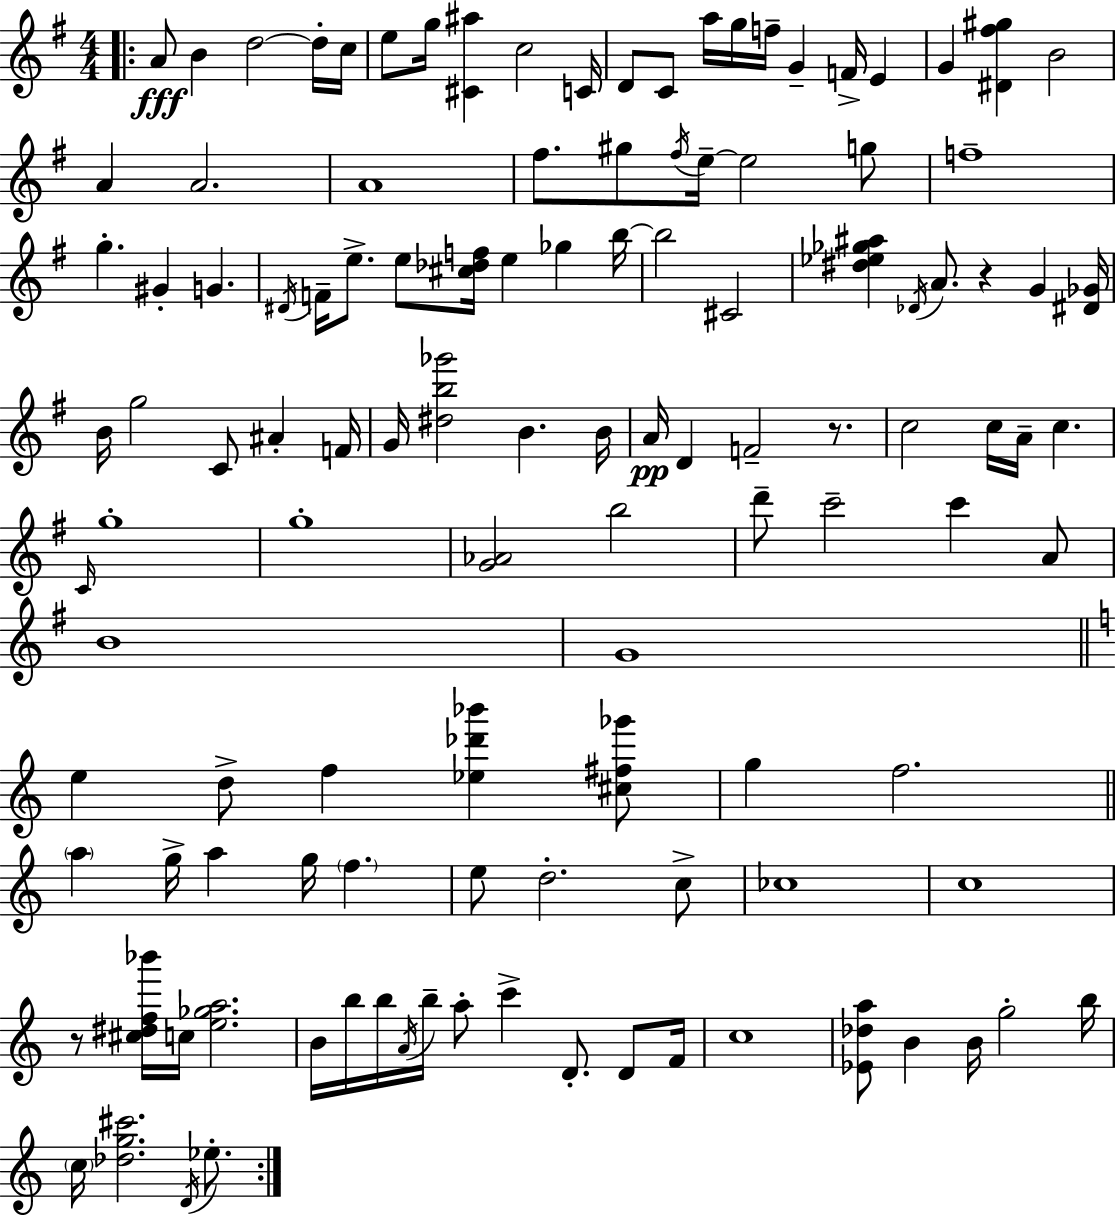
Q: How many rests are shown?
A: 3